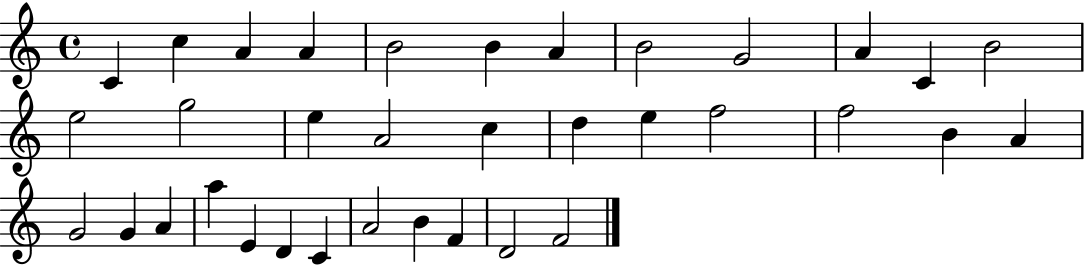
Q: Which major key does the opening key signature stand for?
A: C major